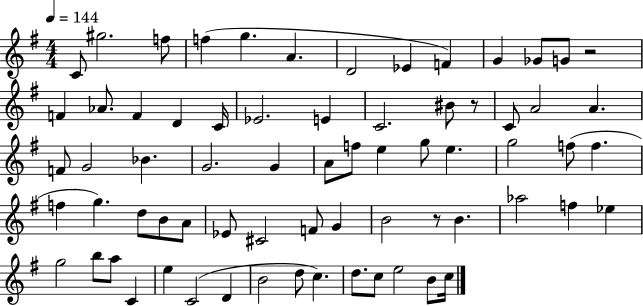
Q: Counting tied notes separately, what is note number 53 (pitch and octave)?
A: B5